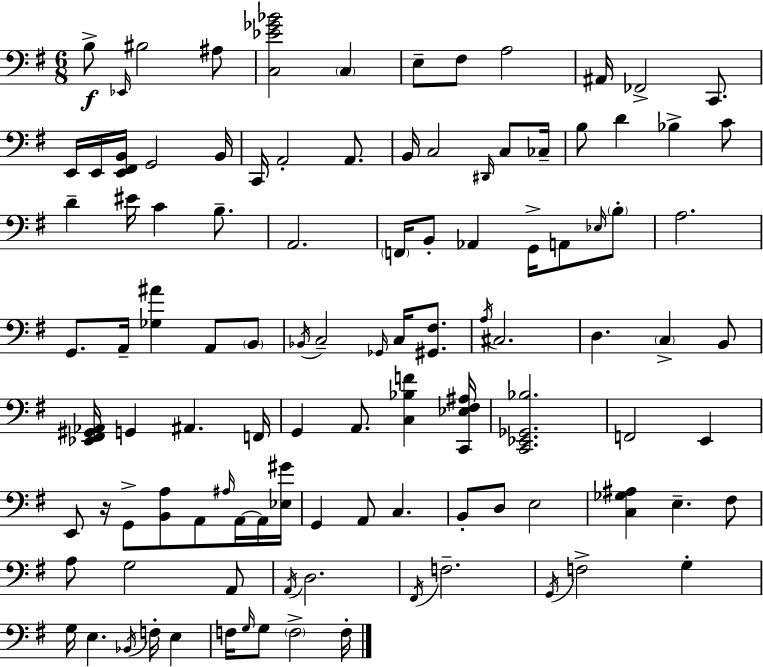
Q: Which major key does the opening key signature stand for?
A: G major